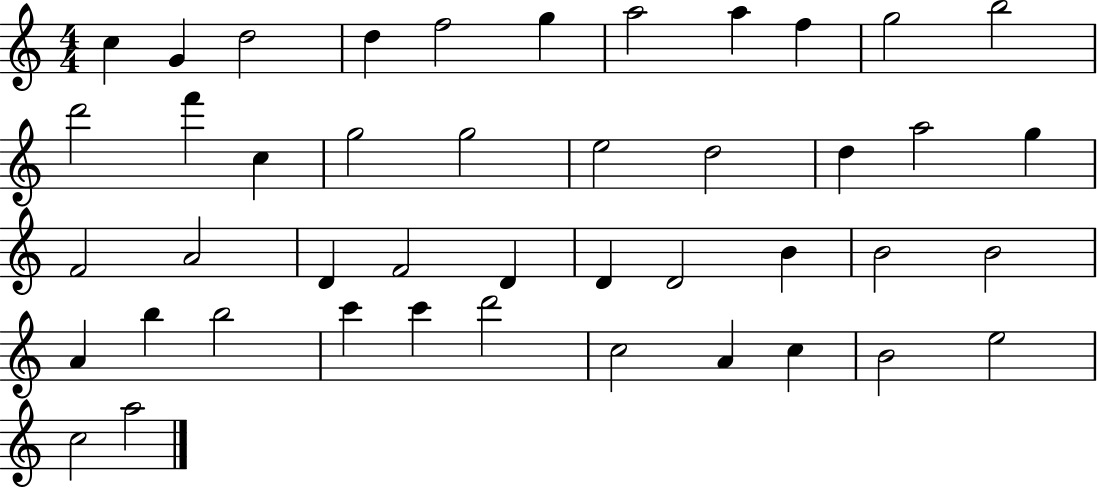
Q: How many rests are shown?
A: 0